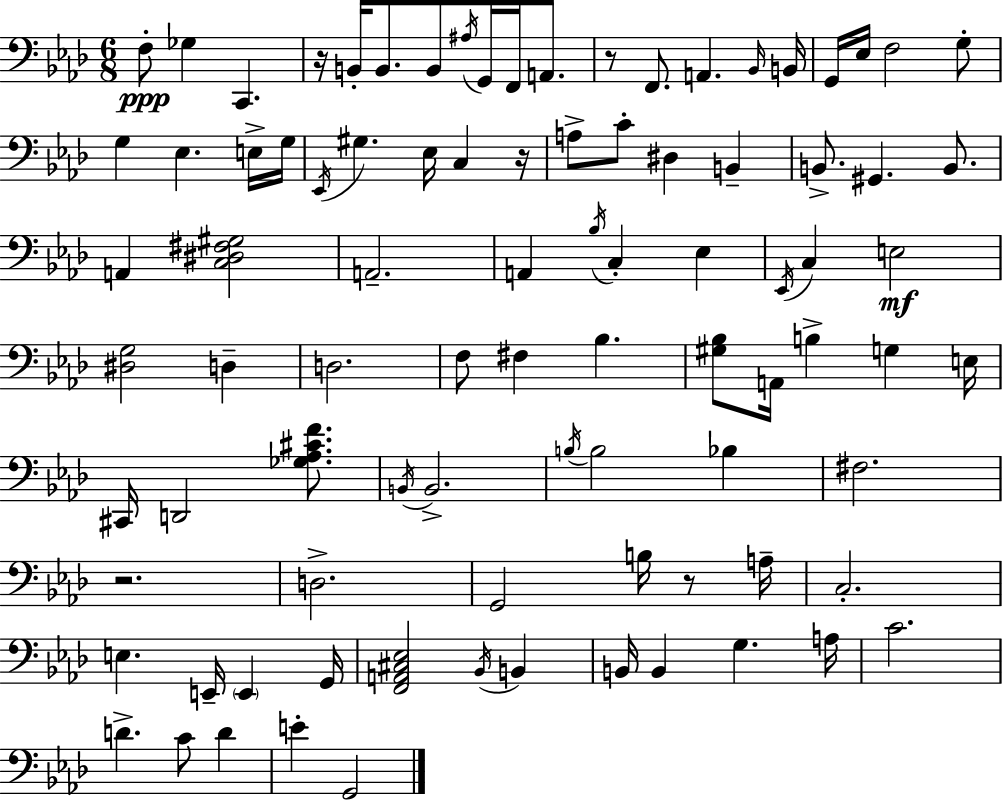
X:1
T:
M:6/8
L:1/8
K:Ab clef=bass
!ppp!.F, _G,2 C,,3 | z/2 .=B,,/2 =B,,3/2 =B,, {/^A,/2} G,,/2 F,,/2 =A,,3/2 | z F,,3/2 =A,,3 {B,,/2} =B,,/2 | G,,/2 E,/2 F,4 .G, |
G,2 E,3 !accent!=E,/2 G,/2 | {/E,,/2} ^G,3 E,/2 C,2 z/2 | !accent!=A, .C ^D,2 !tenuto!=B,,2 | !accent!=B,,3/2 ^G,,3 =B,,3/2 |
=A,,2 [C,^D,^F,^G,]4 | !tenuto!=A,,6 | =A,,2 {/B,/2} .C,2 E,2 | {/E,,/2} C,2 !mf!=E,4 |
[^D,G,]4 !tenuto!=D,2 | =D,6 | F, ^F,2 B,3 | [^G,B,] =A,,/2 !accent!=B,2 =G,2 =E,/2 |
^C,,/2 =D,,4 [_G,A,^CF]3/2 | {/=B,,/2} !accent!=B,,6 | {/=B,/2} =B,4 _B,2 | ^F,6 |
z6 | !accent!=D,6 | G,,4 =B,/2 z !tenuto!=A,/2 | .C,6 |
=E,3 !tenuto!=E,,/2 =E,,2 G,,/2 | [F,,=A,,^C,E,]4 {/B,,/2} =B,,2 | =B,,/2 =B,,2 G,3 =A,/2 | C6 |
!accent!=D3 C =D2 | .=E2 G,,4 |]